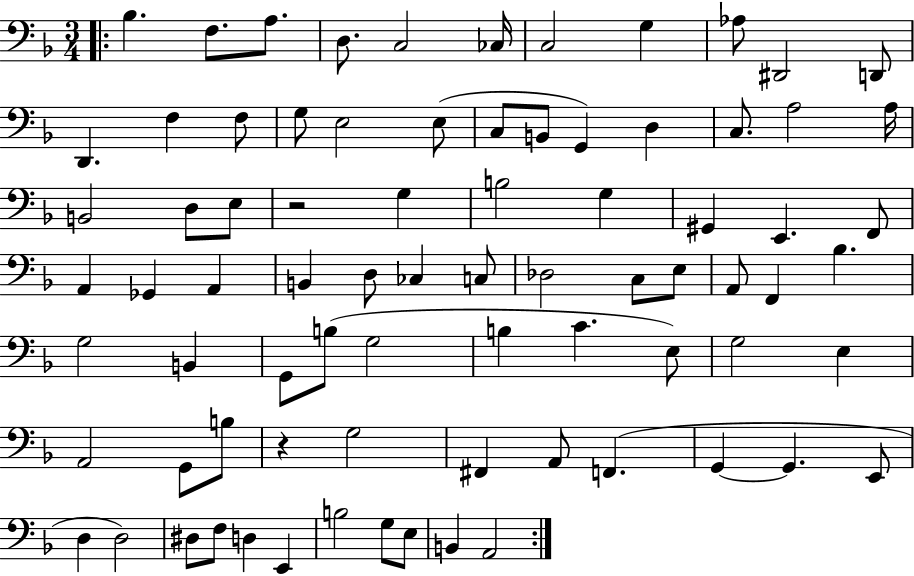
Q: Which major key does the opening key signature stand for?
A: F major